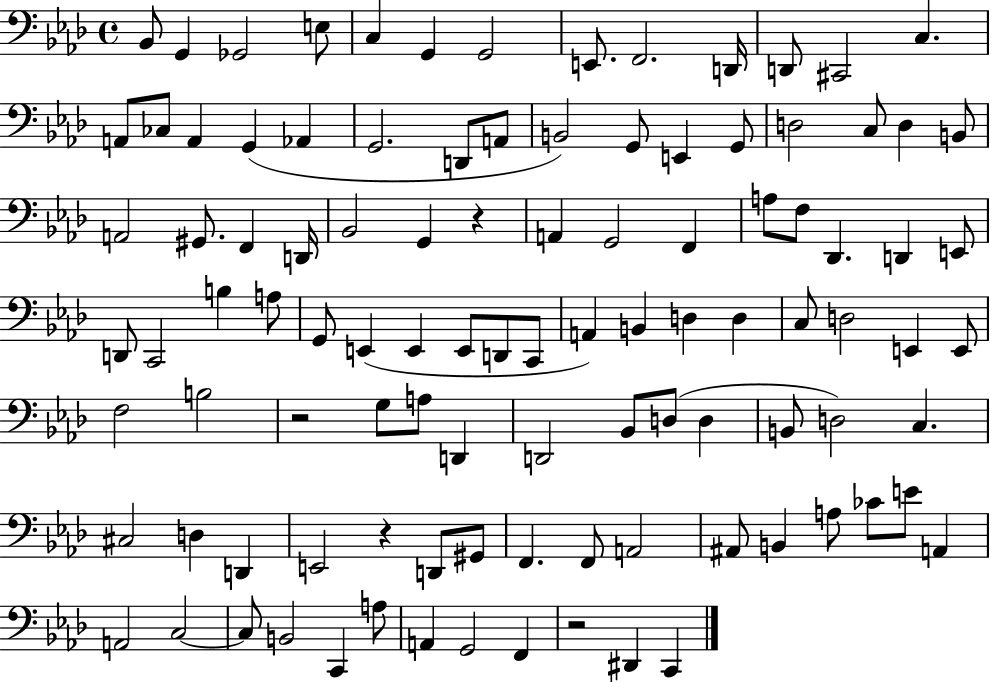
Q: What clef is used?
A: bass